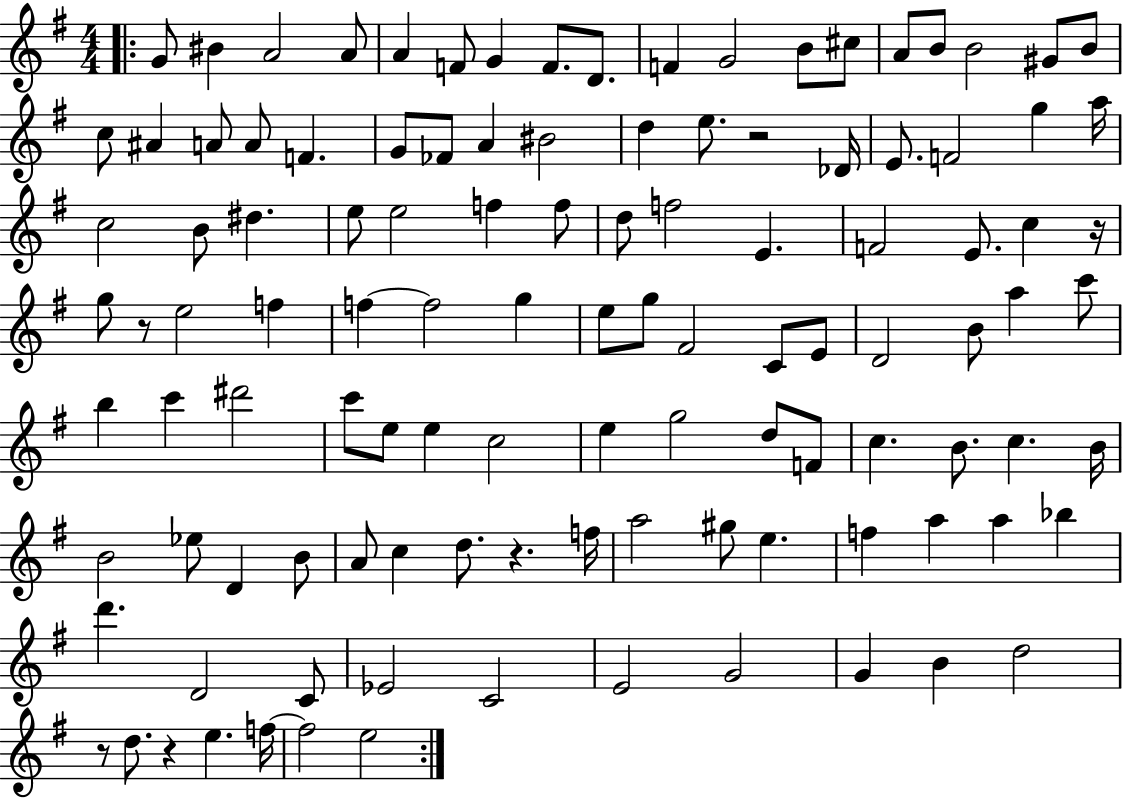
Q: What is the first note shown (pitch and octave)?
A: G4